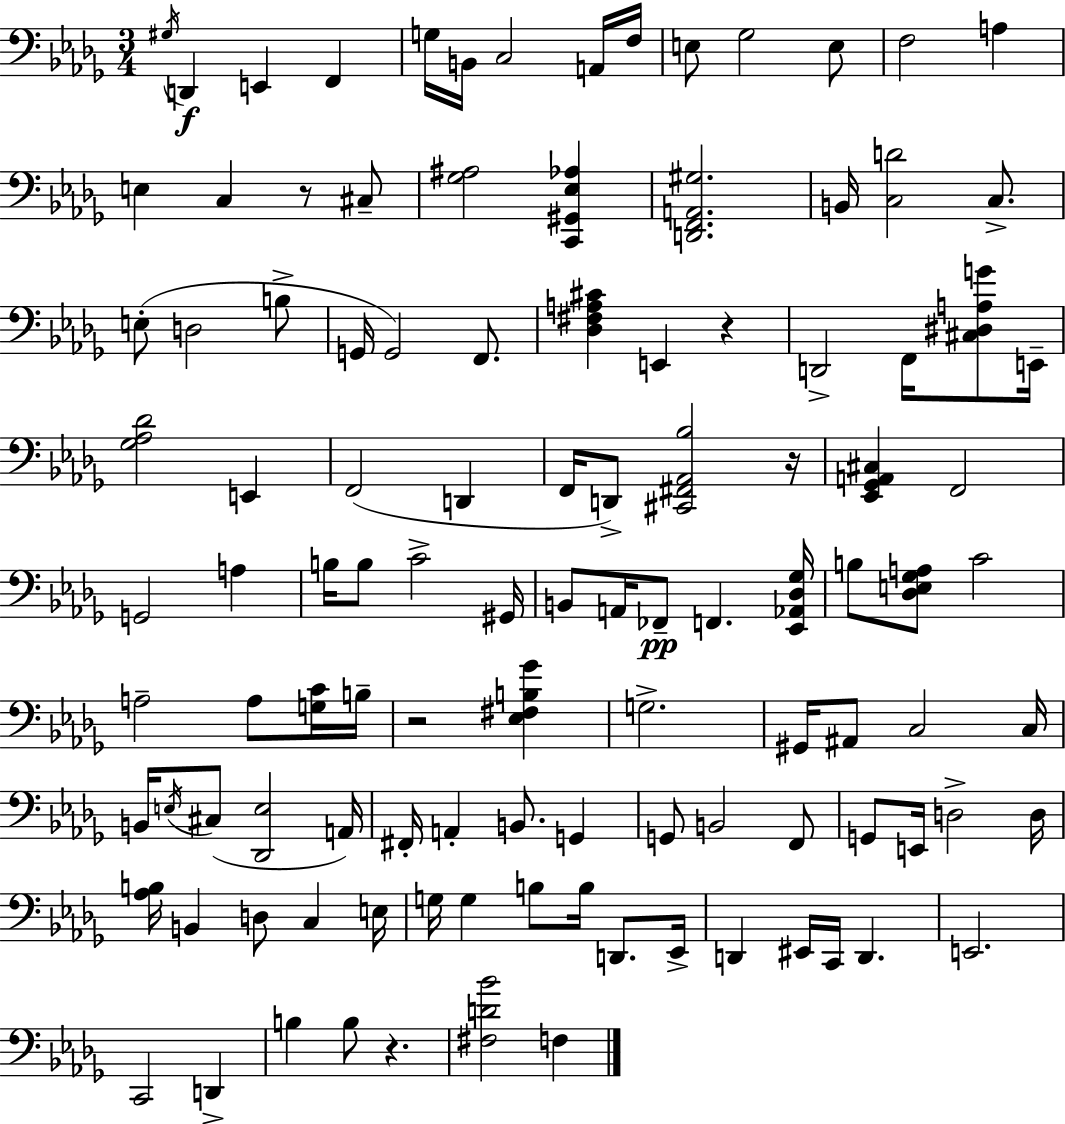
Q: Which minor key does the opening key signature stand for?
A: Bb minor